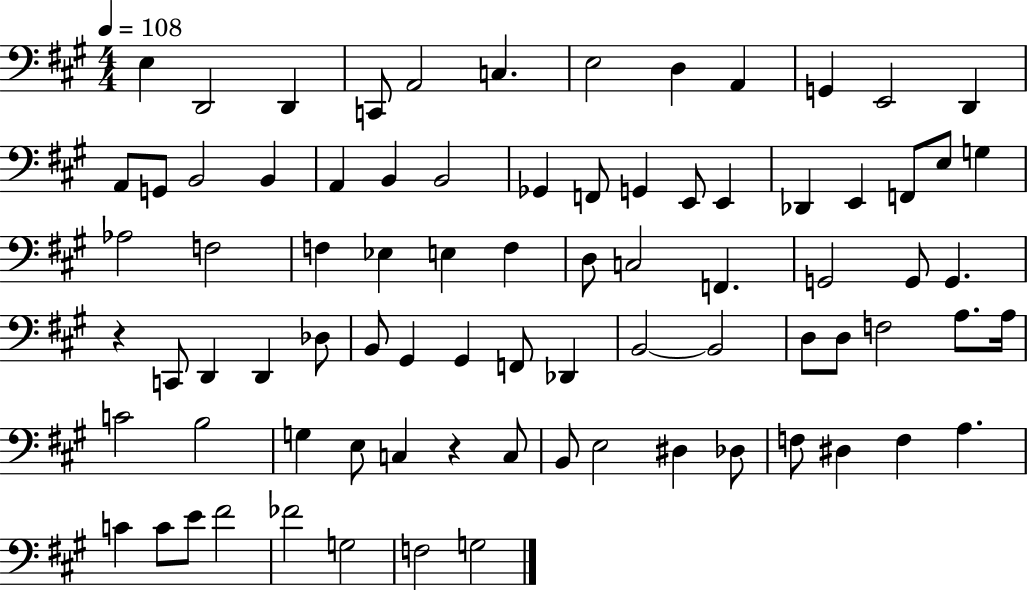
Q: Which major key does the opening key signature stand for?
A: A major